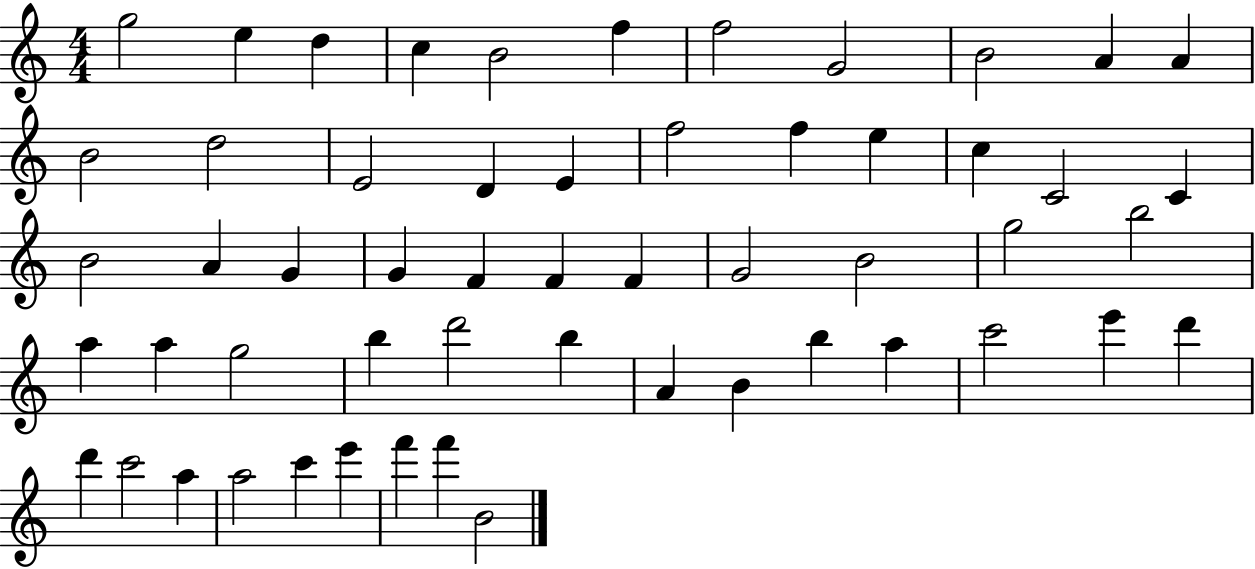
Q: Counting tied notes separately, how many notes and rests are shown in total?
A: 55